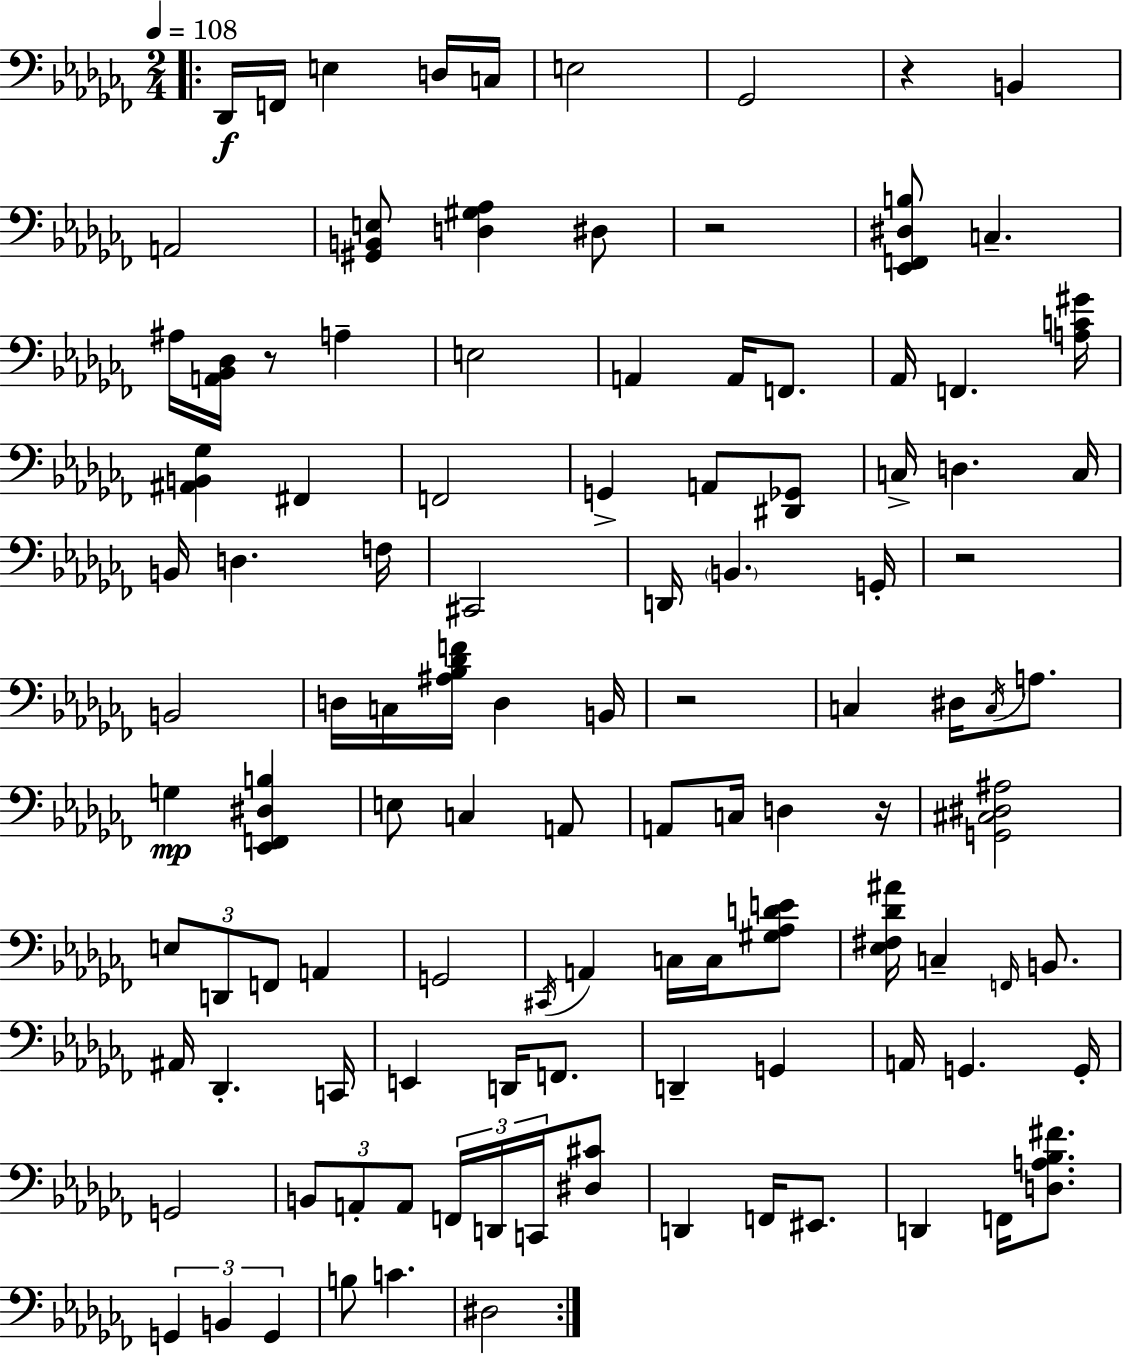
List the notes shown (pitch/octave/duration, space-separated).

Db2/s F2/s E3/q D3/s C3/s E3/h Gb2/h R/q B2/q A2/h [G#2,B2,E3]/e [D3,G#3,Ab3]/q D#3/e R/h [Eb2,F2,D#3,B3]/e C3/q. A#3/s [A2,Bb2,Db3]/s R/e A3/q E3/h A2/q A2/s F2/e. Ab2/s F2/q. [A3,C4,G#4]/s [A#2,B2,Gb3]/q F#2/q F2/h G2/q A2/e [D#2,Gb2]/e C3/s D3/q. C3/s B2/s D3/q. F3/s C#2/h D2/s B2/q. G2/s R/h B2/h D3/s C3/s [A#3,Bb3,Db4,F4]/s D3/q B2/s R/h C3/q D#3/s {C3/s} A3/e. G3/q [Eb2,F2,D#3,B3]/q E3/e C3/q A2/e A2/e C3/s D3/q R/s [G2,C#3,D#3,A#3]/h 3(E3/e D2/e F2/e) A2/q G2/h {C#2/s} A2/q C3/s C3/s [G#3,Ab3,D4,E4]/e [Eb3,F#3,Db4,A#4]/s C3/q {F2/s} B2/e. A#2/s Db2/q. C2/s E2/q D2/s F2/e. D2/q G2/q A2/s G2/q. G2/s G2/h 3(B2/e A2/e A2/e) 3(F2/s D2/s C2/s) [D#3,C#4]/e D2/q F2/s E#2/e. D2/q F2/s [D3,A3,Bb3,F#4]/e. 3(G2/q B2/q G2/q) B3/e C4/q. D#3/h